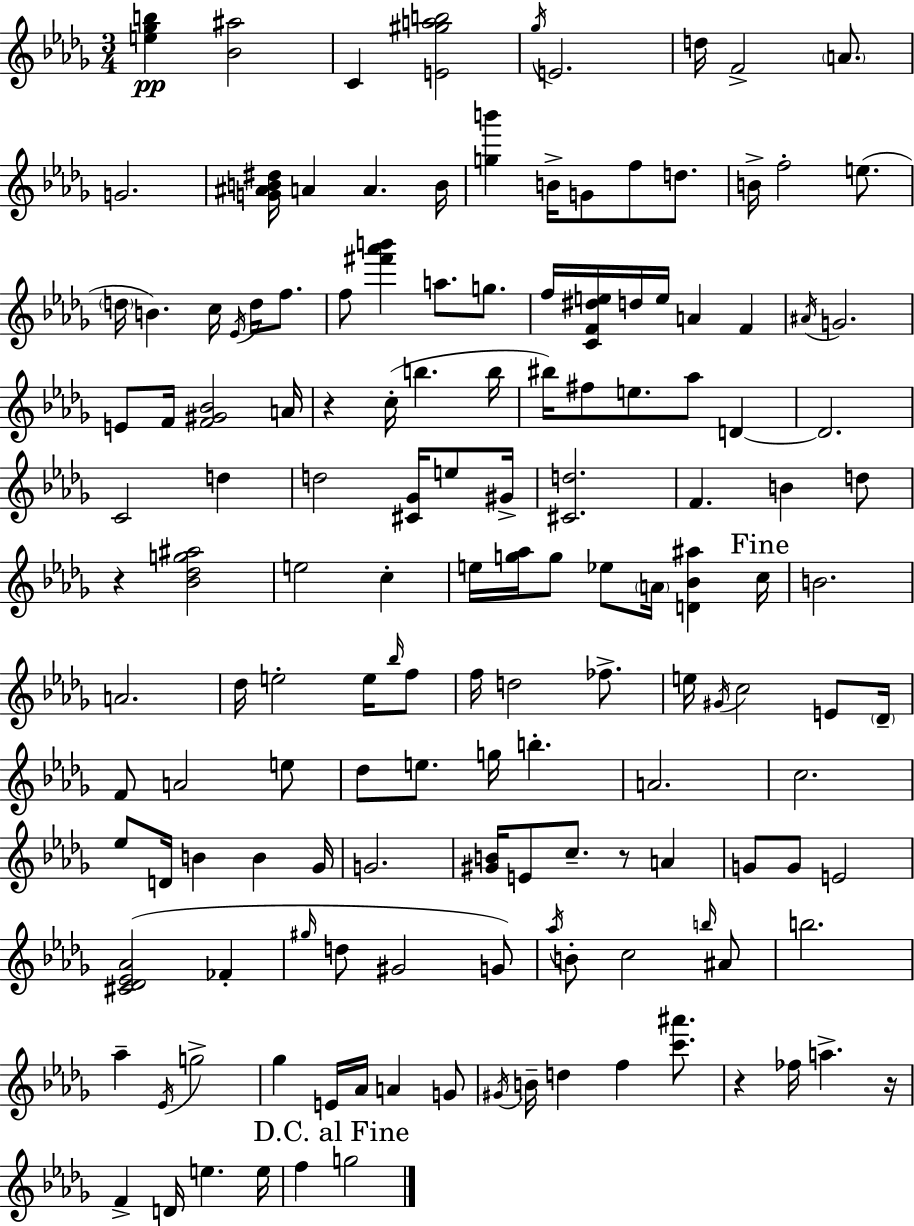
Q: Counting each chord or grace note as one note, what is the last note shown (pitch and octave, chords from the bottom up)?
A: G5